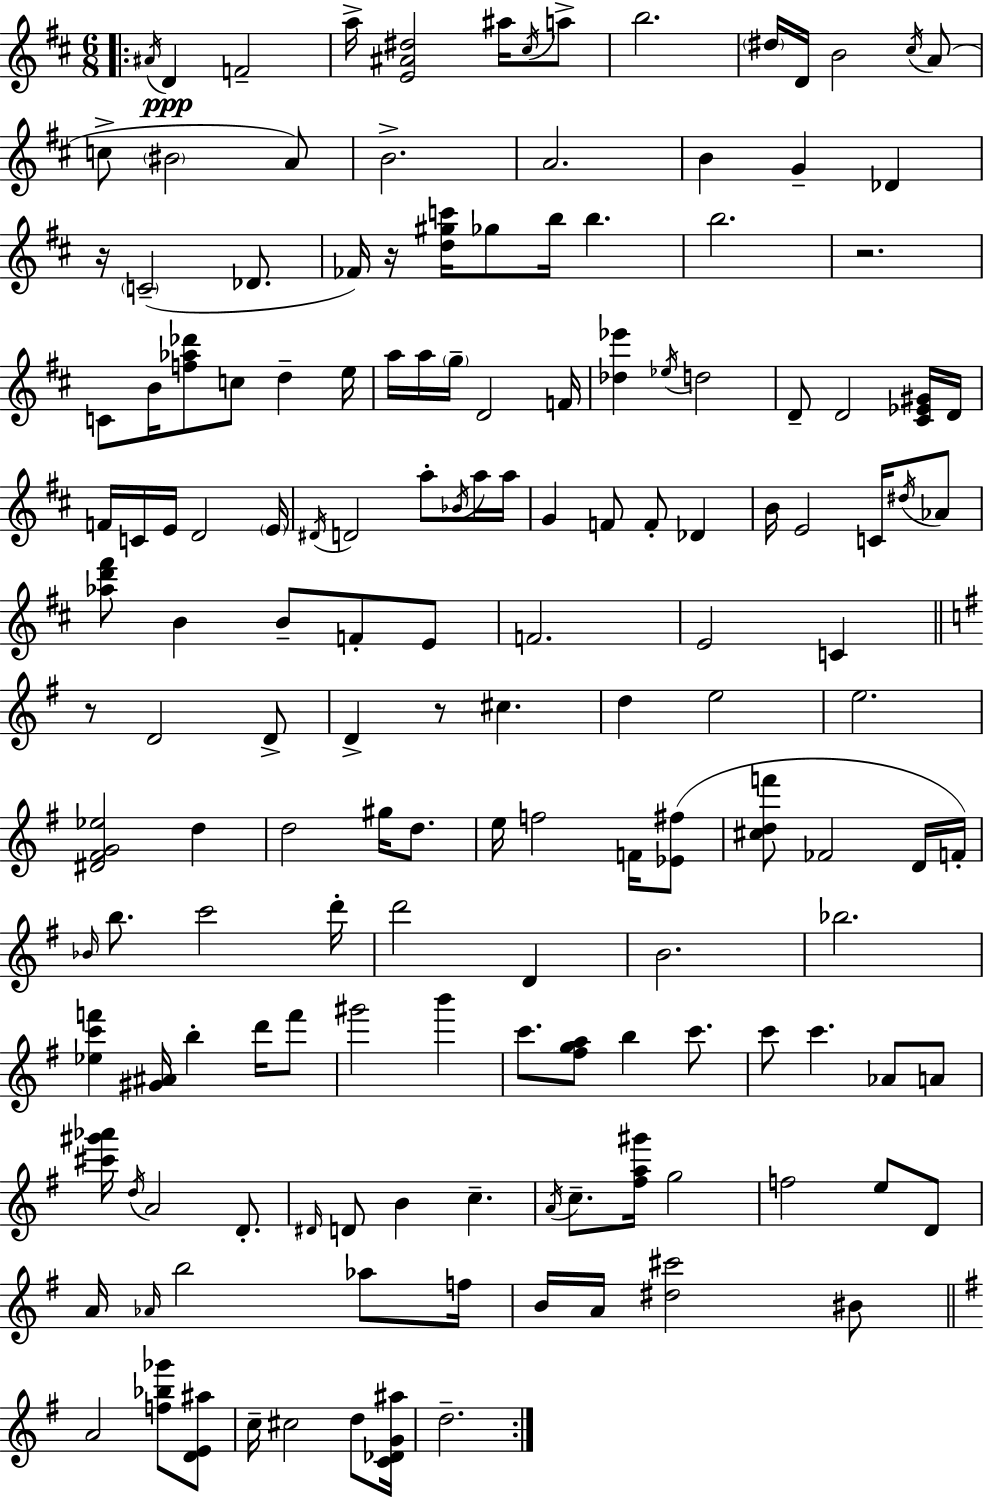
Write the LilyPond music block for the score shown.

{
  \clef treble
  \numericTimeSignature
  \time 6/8
  \key d \major
  \repeat volta 2 { \bar ".|:" \acciaccatura { ais'16 }\ppp d'4 f'2-- | a''16-> <e' ais' dis''>2 ais''16 \acciaccatura { cis''16 } a''8-> | b''2. | \parenthesize dis''16 d'16 b'2 \acciaccatura { cis''16 }( a'8 | \break c''8-> \parenthesize bis'2 a'8) | b'2.-> | a'2. | b'4 g'4-- des'4 | \break r16 \parenthesize c'2--( des'8. | fes'16) r16 <d'' gis'' c'''>16 ges''8 b''16 b''4. | b''2. | r2. | \break c'8 b'16 <f'' aes'' des'''>8 c''8 d''4-- e''16 | a''16 a''16 \parenthesize g''16-- d'2 f'16 | <des'' ees'''>4 \acciaccatura { ees''16 } d''2 | d'8-- d'2 <cis' ees' gis'>16 d'16 | \break f'16 c'16 e'16 d'2 \parenthesize e'16 | \acciaccatura { dis'16 } d'2 a''8-. \acciaccatura { bes'16 } a''16 a''16 | g'4 f'8 f'8-. des'4 | b'16 e'2 c'16 \acciaccatura { dis''16 } aes'8 | \break <aes'' d''' fis'''>8 b'4 b'8-- f'8-. e'8 | f'2. | e'2 c'4 | \bar "||" \break \key g \major r8 d'2 d'8-> | d'4-> r8 cis''4. | d''4 e''2 | e''2. | \break <dis' fis' g' ees''>2 d''4 | d''2 gis''16 d''8. | e''16 f''2 f'16 <ees' fis''>8( | <cis'' d'' f'''>8 fes'2 d'16 f'16-.) | \break \grace { bes'16 } b''8. c'''2 d'''16-. | d'''2 d'4 | b'2. | bes''2. | \break <ees'' c''' f'''>4 <gis' ais'>16 b''4-. d'''16 f'''8 | gis'''2 b'''4 | c'''8. <fis'' g'' a''>8 b''4 c'''8. | c'''8 c'''4. aes'8 a'8 | \break <cis''' gis''' aes'''>16 \acciaccatura { d''16 } a'2 d'8.-. | \grace { dis'16 } d'8 b'4 c''4.-- | \acciaccatura { a'16 } c''8.-- <fis'' a'' gis'''>16 g''2 | f''2 e''8 d'8 | \break a'16 \grace { aes'16 } b''2 aes''8 f''16 | b'16 a'16 <dis'' cis'''>2 bis'8 | \bar "||" \break \key e \minor a'2 <f'' bes'' ges'''>8 <d' e' ais''>8 | c''16-- cis''2 d''8 <c' des' g' ais''>16 | d''2.-- | }
}